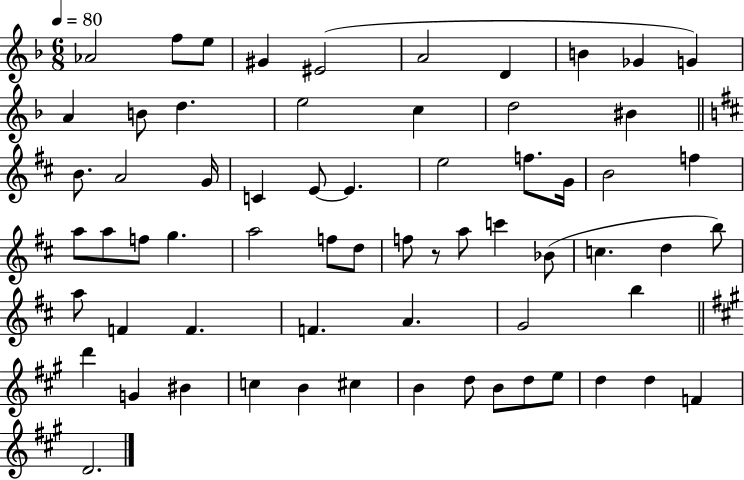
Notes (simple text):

Ab4/h F5/e E5/e G#4/q E#4/h A4/h D4/q B4/q Gb4/q G4/q A4/q B4/e D5/q. E5/h C5/q D5/h B#4/q B4/e. A4/h G4/s C4/q E4/e E4/q. E5/h F5/e. G4/s B4/h F5/q A5/e A5/e F5/e G5/q. A5/h F5/e D5/e F5/e R/e A5/e C6/q Bb4/e C5/q. D5/q B5/e A5/e F4/q F4/q. F4/q. A4/q. G4/h B5/q D6/q G4/q B#4/q C5/q B4/q C#5/q B4/q D5/e B4/e D5/e E5/e D5/q D5/q F4/q D4/h.